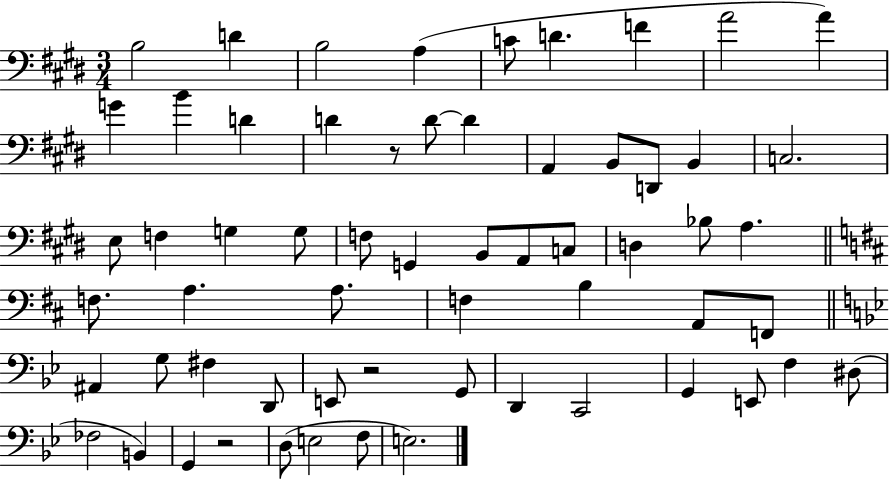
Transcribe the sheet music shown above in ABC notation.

X:1
T:
M:3/4
L:1/8
K:E clef=bass
B,4 =D2 | B,4 (A,2 | =C =D3 =F2 | A4 A2) |
=G2 B2 =D2 | =D2 z =D- =D2 | A,,2 B,, =D,, B,,2 | =C,6 |
E, =F,2 =G,2 =G, | =F, =G,,2 B,, A,, =C, | =D,2 _B, A,3 ||
K:Bm clef=bass
=F,3/2 A,3 A,3/2 | =F,2 B,2 A,, =F,, ||
K:Gm clef=bass
^A,,2 G, ^F,2 D,, | =E,, z4 G,, | D,,2 C,,4 | G,,2 =E,, F,2 (^D, |
_F,4 =B,,2) | G,,2 z4 | (D, =E,4 F, | =E,6) |]